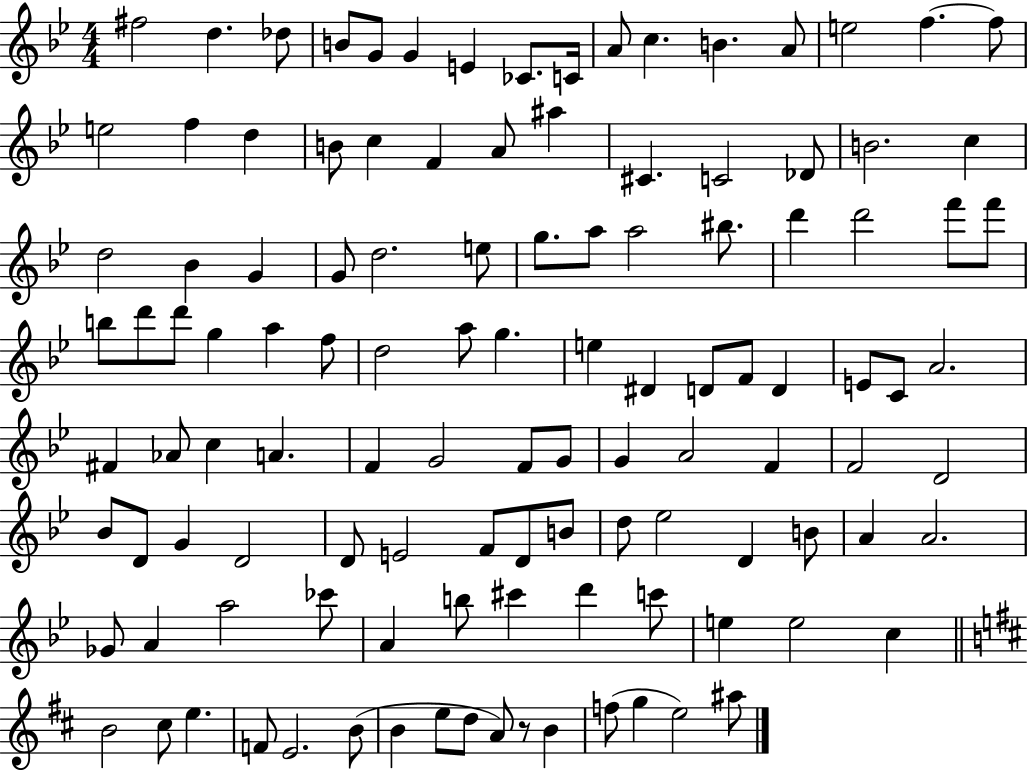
F#5/h D5/q. Db5/e B4/e G4/e G4/q E4/q Cb4/e. C4/s A4/e C5/q. B4/q. A4/e E5/h F5/q. F5/e E5/h F5/q D5/q B4/e C5/q F4/q A4/e A#5/q C#4/q. C4/h Db4/e B4/h. C5/q D5/h Bb4/q G4/q G4/e D5/h. E5/e G5/e. A5/e A5/h B#5/e. D6/q D6/h F6/e F6/e B5/e D6/e D6/e G5/q A5/q F5/e D5/h A5/e G5/q. E5/q D#4/q D4/e F4/e D4/q E4/e C4/e A4/h. F#4/q Ab4/e C5/q A4/q. F4/q G4/h F4/e G4/e G4/q A4/h F4/q F4/h D4/h Bb4/e D4/e G4/q D4/h D4/e E4/h F4/e D4/e B4/e D5/e Eb5/h D4/q B4/e A4/q A4/h. Gb4/e A4/q A5/h Cb6/e A4/q B5/e C#6/q D6/q C6/e E5/q E5/h C5/q B4/h C#5/e E5/q. F4/e E4/h. B4/e B4/q E5/e D5/e A4/e R/e B4/q F5/e G5/q E5/h A#5/e